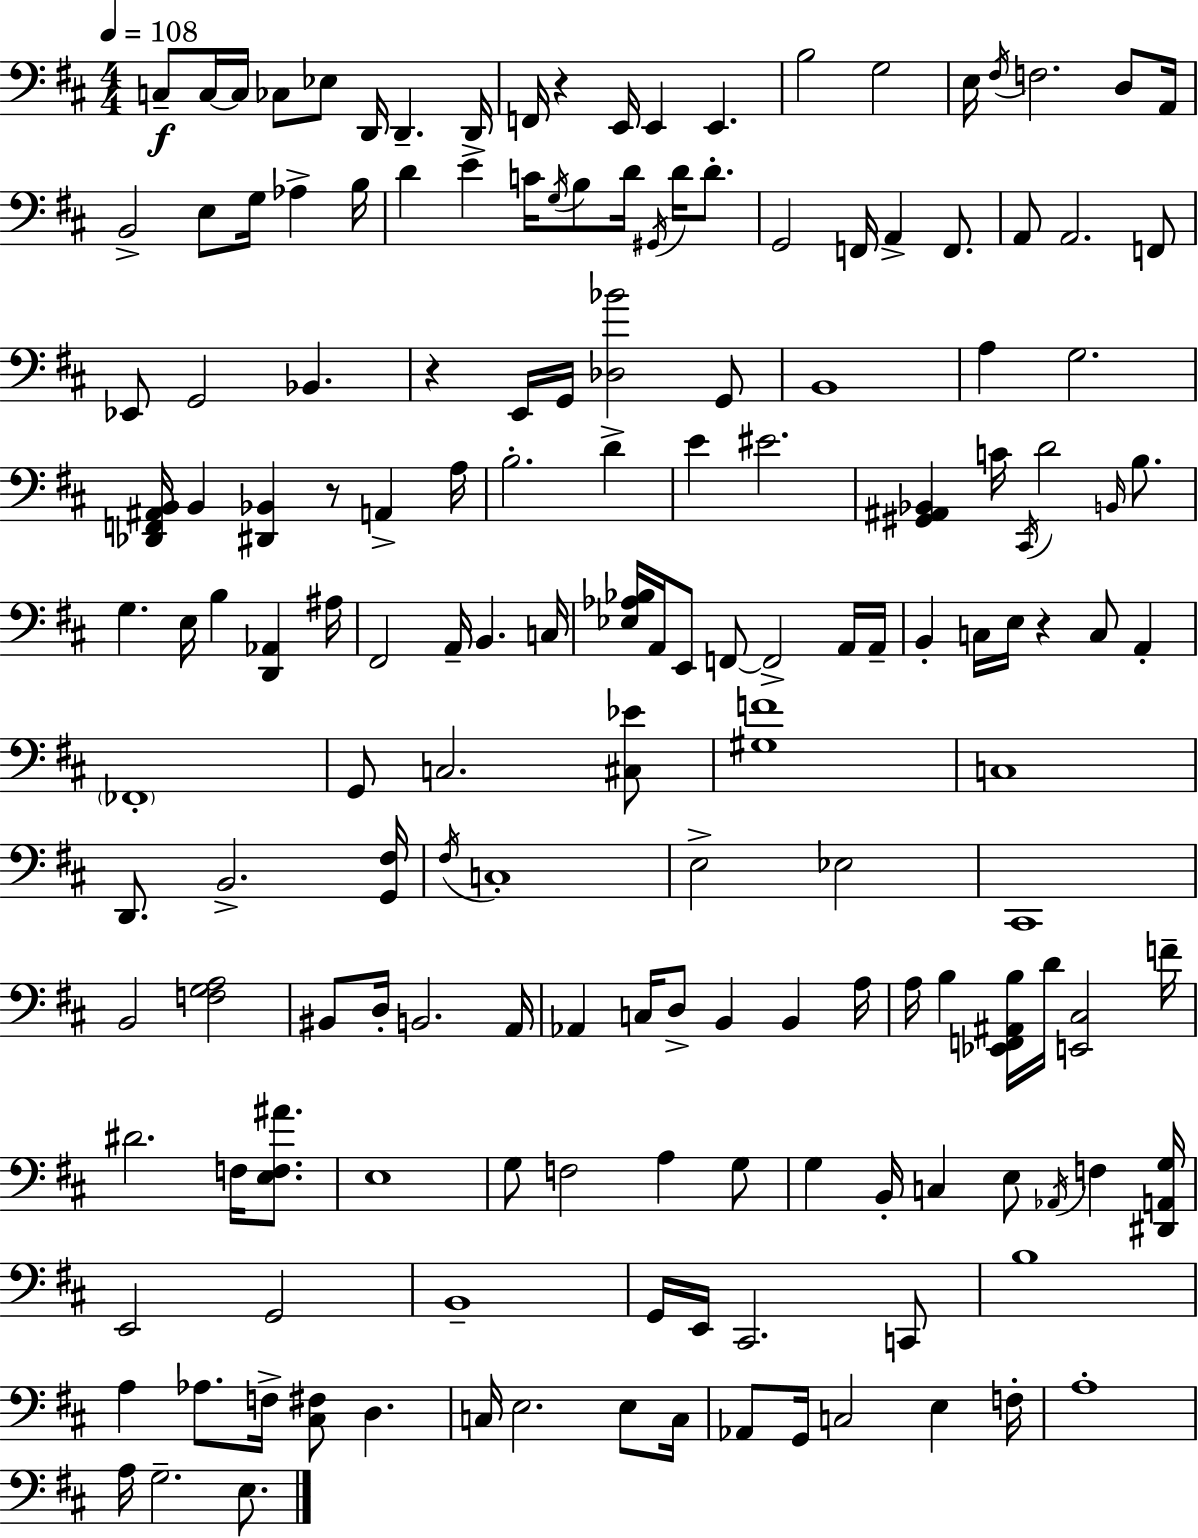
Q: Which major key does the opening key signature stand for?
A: D major